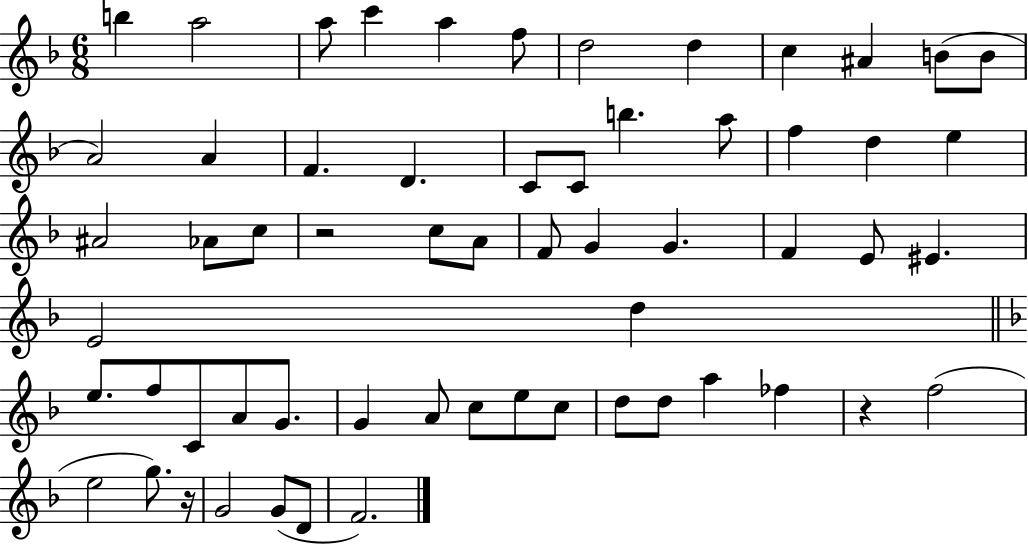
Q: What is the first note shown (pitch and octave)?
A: B5